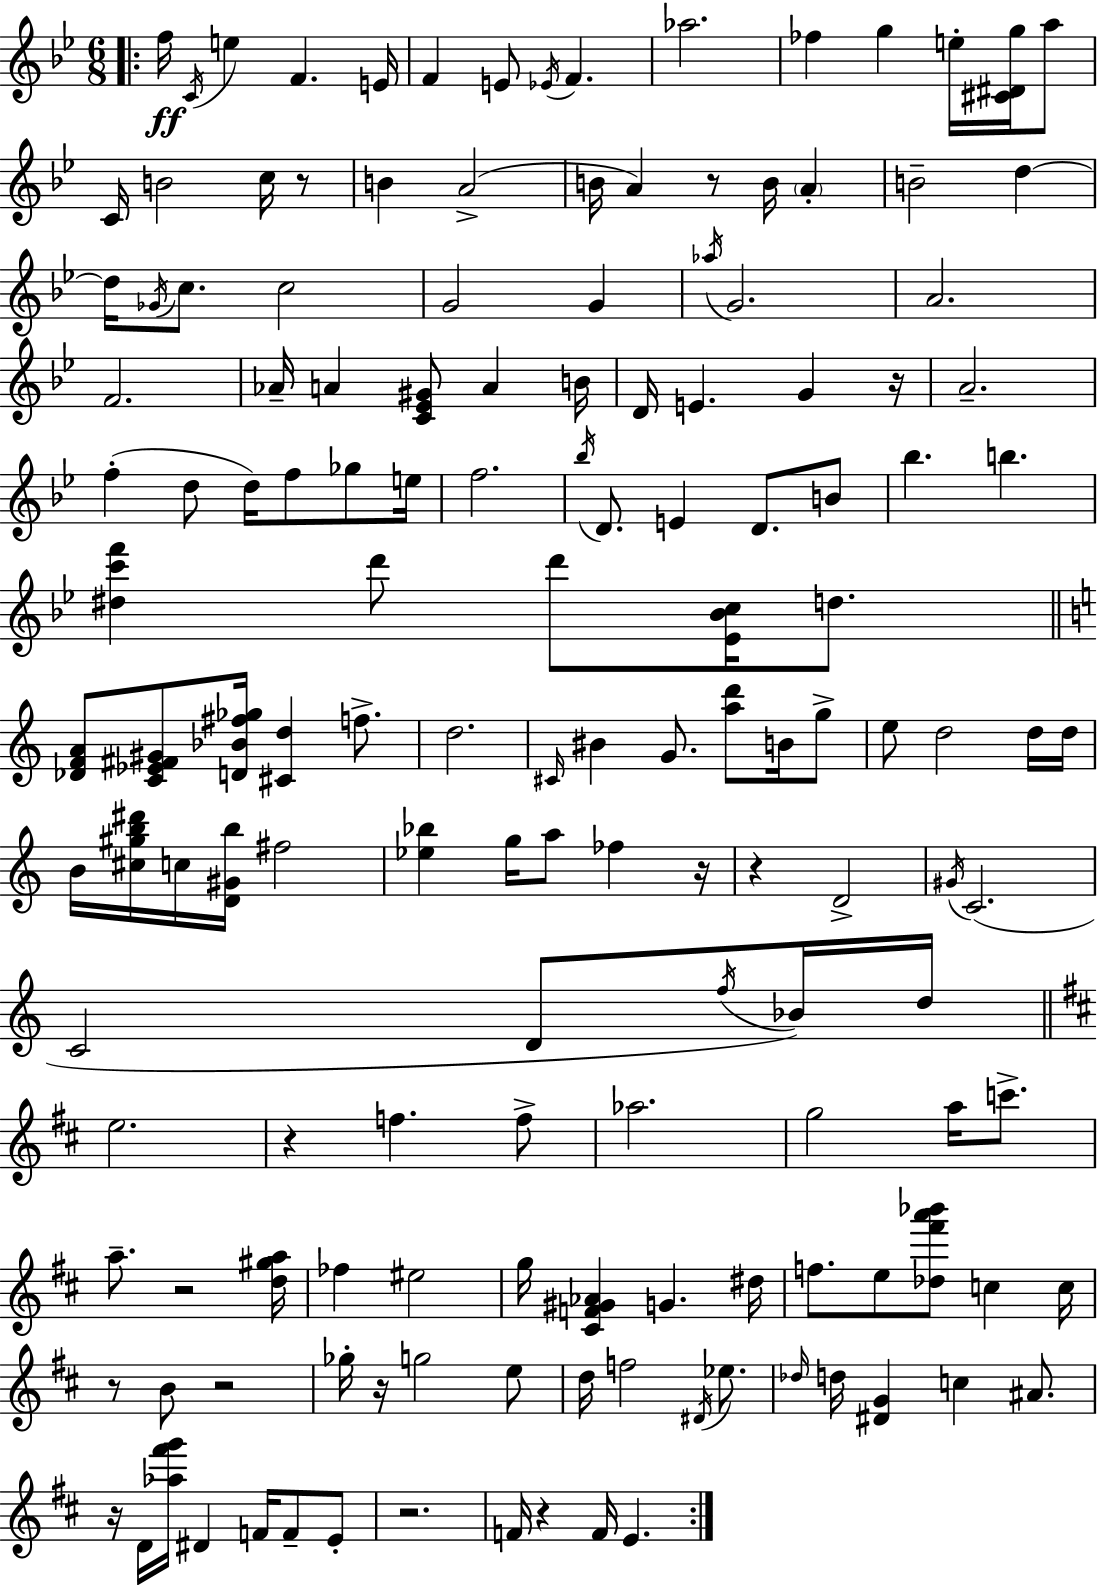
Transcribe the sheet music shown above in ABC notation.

X:1
T:
M:6/8
L:1/8
K:Gm
|: !ff!f/2 {/C/2} =e2 F3 =E/2 | F2 =E {/_E/2} F3 | _a6 | _f2 g2 .=e/2 [^C^Dg]/2 a |
C/2 =B4 c/2 z | =B2 (!accent!A4 | =B/2 A2) z =B/2 .A2 | !tenuto!=B4 d2- |
d/2 {/_G/2} c3/2 c4 | G4 G2 | {/_a/2} G6 | A6 |
F6 | !tenuto!_A/2 =A2 [CE^G] =A2 =B/2 | D/2 =E3 G2 z/2 | !tenuto!A6 |
(.f2 d d/2) f _g =e/2 | f6 | {/b/2} D3/2 =E2 D3/2 =B | b3 =b3 |
[^dc'f']2 =d' =d' [EBc]/2 =d3/2 ||
K:C
[_DFA] [C_E^F^G] [=D_B^f_g]/2 [^C=d]2 !accent!=f3/2 | d6 | {^C/2} ^B2 G3/2 [ad'] =B/2 !accent!g | e d4 d/2 d/2 |
B/2 [^c^gb^d']/2 =c/2 [=D^Gb]/2 ^f4 | [_e_b]2 g/2 a _f2 z/2 | z2 !accent!D4 | {/^G/2} (C6 |
C4 D {/f/2} _B/2) d/2 ||
K:D
e6 | z2 =f3 !accent!=f | _a6 | g4 a/2 !accent!=c'3/2 |
!tenuto!a3/2 z4 [d^ga]/2 | _f2 ^e4 | g/2 [C=F^G_A]2 =G3 ^d/2 | =f3/2 e [_d^f'a'_b'] =c2 =c/2 |
z B z4 | ._g/2 z/2 =g4 e | d/2 =f4 {/^D/2} _e3/2 | {_d/2} =d/2 [^DG]2 =c2 ^A3/2 |
z/2 D/2 [_af'g']/2 ^D2 =F/2 !tenuto!=F .E | z6 | =F/2 z2 =F/2 E3 :|